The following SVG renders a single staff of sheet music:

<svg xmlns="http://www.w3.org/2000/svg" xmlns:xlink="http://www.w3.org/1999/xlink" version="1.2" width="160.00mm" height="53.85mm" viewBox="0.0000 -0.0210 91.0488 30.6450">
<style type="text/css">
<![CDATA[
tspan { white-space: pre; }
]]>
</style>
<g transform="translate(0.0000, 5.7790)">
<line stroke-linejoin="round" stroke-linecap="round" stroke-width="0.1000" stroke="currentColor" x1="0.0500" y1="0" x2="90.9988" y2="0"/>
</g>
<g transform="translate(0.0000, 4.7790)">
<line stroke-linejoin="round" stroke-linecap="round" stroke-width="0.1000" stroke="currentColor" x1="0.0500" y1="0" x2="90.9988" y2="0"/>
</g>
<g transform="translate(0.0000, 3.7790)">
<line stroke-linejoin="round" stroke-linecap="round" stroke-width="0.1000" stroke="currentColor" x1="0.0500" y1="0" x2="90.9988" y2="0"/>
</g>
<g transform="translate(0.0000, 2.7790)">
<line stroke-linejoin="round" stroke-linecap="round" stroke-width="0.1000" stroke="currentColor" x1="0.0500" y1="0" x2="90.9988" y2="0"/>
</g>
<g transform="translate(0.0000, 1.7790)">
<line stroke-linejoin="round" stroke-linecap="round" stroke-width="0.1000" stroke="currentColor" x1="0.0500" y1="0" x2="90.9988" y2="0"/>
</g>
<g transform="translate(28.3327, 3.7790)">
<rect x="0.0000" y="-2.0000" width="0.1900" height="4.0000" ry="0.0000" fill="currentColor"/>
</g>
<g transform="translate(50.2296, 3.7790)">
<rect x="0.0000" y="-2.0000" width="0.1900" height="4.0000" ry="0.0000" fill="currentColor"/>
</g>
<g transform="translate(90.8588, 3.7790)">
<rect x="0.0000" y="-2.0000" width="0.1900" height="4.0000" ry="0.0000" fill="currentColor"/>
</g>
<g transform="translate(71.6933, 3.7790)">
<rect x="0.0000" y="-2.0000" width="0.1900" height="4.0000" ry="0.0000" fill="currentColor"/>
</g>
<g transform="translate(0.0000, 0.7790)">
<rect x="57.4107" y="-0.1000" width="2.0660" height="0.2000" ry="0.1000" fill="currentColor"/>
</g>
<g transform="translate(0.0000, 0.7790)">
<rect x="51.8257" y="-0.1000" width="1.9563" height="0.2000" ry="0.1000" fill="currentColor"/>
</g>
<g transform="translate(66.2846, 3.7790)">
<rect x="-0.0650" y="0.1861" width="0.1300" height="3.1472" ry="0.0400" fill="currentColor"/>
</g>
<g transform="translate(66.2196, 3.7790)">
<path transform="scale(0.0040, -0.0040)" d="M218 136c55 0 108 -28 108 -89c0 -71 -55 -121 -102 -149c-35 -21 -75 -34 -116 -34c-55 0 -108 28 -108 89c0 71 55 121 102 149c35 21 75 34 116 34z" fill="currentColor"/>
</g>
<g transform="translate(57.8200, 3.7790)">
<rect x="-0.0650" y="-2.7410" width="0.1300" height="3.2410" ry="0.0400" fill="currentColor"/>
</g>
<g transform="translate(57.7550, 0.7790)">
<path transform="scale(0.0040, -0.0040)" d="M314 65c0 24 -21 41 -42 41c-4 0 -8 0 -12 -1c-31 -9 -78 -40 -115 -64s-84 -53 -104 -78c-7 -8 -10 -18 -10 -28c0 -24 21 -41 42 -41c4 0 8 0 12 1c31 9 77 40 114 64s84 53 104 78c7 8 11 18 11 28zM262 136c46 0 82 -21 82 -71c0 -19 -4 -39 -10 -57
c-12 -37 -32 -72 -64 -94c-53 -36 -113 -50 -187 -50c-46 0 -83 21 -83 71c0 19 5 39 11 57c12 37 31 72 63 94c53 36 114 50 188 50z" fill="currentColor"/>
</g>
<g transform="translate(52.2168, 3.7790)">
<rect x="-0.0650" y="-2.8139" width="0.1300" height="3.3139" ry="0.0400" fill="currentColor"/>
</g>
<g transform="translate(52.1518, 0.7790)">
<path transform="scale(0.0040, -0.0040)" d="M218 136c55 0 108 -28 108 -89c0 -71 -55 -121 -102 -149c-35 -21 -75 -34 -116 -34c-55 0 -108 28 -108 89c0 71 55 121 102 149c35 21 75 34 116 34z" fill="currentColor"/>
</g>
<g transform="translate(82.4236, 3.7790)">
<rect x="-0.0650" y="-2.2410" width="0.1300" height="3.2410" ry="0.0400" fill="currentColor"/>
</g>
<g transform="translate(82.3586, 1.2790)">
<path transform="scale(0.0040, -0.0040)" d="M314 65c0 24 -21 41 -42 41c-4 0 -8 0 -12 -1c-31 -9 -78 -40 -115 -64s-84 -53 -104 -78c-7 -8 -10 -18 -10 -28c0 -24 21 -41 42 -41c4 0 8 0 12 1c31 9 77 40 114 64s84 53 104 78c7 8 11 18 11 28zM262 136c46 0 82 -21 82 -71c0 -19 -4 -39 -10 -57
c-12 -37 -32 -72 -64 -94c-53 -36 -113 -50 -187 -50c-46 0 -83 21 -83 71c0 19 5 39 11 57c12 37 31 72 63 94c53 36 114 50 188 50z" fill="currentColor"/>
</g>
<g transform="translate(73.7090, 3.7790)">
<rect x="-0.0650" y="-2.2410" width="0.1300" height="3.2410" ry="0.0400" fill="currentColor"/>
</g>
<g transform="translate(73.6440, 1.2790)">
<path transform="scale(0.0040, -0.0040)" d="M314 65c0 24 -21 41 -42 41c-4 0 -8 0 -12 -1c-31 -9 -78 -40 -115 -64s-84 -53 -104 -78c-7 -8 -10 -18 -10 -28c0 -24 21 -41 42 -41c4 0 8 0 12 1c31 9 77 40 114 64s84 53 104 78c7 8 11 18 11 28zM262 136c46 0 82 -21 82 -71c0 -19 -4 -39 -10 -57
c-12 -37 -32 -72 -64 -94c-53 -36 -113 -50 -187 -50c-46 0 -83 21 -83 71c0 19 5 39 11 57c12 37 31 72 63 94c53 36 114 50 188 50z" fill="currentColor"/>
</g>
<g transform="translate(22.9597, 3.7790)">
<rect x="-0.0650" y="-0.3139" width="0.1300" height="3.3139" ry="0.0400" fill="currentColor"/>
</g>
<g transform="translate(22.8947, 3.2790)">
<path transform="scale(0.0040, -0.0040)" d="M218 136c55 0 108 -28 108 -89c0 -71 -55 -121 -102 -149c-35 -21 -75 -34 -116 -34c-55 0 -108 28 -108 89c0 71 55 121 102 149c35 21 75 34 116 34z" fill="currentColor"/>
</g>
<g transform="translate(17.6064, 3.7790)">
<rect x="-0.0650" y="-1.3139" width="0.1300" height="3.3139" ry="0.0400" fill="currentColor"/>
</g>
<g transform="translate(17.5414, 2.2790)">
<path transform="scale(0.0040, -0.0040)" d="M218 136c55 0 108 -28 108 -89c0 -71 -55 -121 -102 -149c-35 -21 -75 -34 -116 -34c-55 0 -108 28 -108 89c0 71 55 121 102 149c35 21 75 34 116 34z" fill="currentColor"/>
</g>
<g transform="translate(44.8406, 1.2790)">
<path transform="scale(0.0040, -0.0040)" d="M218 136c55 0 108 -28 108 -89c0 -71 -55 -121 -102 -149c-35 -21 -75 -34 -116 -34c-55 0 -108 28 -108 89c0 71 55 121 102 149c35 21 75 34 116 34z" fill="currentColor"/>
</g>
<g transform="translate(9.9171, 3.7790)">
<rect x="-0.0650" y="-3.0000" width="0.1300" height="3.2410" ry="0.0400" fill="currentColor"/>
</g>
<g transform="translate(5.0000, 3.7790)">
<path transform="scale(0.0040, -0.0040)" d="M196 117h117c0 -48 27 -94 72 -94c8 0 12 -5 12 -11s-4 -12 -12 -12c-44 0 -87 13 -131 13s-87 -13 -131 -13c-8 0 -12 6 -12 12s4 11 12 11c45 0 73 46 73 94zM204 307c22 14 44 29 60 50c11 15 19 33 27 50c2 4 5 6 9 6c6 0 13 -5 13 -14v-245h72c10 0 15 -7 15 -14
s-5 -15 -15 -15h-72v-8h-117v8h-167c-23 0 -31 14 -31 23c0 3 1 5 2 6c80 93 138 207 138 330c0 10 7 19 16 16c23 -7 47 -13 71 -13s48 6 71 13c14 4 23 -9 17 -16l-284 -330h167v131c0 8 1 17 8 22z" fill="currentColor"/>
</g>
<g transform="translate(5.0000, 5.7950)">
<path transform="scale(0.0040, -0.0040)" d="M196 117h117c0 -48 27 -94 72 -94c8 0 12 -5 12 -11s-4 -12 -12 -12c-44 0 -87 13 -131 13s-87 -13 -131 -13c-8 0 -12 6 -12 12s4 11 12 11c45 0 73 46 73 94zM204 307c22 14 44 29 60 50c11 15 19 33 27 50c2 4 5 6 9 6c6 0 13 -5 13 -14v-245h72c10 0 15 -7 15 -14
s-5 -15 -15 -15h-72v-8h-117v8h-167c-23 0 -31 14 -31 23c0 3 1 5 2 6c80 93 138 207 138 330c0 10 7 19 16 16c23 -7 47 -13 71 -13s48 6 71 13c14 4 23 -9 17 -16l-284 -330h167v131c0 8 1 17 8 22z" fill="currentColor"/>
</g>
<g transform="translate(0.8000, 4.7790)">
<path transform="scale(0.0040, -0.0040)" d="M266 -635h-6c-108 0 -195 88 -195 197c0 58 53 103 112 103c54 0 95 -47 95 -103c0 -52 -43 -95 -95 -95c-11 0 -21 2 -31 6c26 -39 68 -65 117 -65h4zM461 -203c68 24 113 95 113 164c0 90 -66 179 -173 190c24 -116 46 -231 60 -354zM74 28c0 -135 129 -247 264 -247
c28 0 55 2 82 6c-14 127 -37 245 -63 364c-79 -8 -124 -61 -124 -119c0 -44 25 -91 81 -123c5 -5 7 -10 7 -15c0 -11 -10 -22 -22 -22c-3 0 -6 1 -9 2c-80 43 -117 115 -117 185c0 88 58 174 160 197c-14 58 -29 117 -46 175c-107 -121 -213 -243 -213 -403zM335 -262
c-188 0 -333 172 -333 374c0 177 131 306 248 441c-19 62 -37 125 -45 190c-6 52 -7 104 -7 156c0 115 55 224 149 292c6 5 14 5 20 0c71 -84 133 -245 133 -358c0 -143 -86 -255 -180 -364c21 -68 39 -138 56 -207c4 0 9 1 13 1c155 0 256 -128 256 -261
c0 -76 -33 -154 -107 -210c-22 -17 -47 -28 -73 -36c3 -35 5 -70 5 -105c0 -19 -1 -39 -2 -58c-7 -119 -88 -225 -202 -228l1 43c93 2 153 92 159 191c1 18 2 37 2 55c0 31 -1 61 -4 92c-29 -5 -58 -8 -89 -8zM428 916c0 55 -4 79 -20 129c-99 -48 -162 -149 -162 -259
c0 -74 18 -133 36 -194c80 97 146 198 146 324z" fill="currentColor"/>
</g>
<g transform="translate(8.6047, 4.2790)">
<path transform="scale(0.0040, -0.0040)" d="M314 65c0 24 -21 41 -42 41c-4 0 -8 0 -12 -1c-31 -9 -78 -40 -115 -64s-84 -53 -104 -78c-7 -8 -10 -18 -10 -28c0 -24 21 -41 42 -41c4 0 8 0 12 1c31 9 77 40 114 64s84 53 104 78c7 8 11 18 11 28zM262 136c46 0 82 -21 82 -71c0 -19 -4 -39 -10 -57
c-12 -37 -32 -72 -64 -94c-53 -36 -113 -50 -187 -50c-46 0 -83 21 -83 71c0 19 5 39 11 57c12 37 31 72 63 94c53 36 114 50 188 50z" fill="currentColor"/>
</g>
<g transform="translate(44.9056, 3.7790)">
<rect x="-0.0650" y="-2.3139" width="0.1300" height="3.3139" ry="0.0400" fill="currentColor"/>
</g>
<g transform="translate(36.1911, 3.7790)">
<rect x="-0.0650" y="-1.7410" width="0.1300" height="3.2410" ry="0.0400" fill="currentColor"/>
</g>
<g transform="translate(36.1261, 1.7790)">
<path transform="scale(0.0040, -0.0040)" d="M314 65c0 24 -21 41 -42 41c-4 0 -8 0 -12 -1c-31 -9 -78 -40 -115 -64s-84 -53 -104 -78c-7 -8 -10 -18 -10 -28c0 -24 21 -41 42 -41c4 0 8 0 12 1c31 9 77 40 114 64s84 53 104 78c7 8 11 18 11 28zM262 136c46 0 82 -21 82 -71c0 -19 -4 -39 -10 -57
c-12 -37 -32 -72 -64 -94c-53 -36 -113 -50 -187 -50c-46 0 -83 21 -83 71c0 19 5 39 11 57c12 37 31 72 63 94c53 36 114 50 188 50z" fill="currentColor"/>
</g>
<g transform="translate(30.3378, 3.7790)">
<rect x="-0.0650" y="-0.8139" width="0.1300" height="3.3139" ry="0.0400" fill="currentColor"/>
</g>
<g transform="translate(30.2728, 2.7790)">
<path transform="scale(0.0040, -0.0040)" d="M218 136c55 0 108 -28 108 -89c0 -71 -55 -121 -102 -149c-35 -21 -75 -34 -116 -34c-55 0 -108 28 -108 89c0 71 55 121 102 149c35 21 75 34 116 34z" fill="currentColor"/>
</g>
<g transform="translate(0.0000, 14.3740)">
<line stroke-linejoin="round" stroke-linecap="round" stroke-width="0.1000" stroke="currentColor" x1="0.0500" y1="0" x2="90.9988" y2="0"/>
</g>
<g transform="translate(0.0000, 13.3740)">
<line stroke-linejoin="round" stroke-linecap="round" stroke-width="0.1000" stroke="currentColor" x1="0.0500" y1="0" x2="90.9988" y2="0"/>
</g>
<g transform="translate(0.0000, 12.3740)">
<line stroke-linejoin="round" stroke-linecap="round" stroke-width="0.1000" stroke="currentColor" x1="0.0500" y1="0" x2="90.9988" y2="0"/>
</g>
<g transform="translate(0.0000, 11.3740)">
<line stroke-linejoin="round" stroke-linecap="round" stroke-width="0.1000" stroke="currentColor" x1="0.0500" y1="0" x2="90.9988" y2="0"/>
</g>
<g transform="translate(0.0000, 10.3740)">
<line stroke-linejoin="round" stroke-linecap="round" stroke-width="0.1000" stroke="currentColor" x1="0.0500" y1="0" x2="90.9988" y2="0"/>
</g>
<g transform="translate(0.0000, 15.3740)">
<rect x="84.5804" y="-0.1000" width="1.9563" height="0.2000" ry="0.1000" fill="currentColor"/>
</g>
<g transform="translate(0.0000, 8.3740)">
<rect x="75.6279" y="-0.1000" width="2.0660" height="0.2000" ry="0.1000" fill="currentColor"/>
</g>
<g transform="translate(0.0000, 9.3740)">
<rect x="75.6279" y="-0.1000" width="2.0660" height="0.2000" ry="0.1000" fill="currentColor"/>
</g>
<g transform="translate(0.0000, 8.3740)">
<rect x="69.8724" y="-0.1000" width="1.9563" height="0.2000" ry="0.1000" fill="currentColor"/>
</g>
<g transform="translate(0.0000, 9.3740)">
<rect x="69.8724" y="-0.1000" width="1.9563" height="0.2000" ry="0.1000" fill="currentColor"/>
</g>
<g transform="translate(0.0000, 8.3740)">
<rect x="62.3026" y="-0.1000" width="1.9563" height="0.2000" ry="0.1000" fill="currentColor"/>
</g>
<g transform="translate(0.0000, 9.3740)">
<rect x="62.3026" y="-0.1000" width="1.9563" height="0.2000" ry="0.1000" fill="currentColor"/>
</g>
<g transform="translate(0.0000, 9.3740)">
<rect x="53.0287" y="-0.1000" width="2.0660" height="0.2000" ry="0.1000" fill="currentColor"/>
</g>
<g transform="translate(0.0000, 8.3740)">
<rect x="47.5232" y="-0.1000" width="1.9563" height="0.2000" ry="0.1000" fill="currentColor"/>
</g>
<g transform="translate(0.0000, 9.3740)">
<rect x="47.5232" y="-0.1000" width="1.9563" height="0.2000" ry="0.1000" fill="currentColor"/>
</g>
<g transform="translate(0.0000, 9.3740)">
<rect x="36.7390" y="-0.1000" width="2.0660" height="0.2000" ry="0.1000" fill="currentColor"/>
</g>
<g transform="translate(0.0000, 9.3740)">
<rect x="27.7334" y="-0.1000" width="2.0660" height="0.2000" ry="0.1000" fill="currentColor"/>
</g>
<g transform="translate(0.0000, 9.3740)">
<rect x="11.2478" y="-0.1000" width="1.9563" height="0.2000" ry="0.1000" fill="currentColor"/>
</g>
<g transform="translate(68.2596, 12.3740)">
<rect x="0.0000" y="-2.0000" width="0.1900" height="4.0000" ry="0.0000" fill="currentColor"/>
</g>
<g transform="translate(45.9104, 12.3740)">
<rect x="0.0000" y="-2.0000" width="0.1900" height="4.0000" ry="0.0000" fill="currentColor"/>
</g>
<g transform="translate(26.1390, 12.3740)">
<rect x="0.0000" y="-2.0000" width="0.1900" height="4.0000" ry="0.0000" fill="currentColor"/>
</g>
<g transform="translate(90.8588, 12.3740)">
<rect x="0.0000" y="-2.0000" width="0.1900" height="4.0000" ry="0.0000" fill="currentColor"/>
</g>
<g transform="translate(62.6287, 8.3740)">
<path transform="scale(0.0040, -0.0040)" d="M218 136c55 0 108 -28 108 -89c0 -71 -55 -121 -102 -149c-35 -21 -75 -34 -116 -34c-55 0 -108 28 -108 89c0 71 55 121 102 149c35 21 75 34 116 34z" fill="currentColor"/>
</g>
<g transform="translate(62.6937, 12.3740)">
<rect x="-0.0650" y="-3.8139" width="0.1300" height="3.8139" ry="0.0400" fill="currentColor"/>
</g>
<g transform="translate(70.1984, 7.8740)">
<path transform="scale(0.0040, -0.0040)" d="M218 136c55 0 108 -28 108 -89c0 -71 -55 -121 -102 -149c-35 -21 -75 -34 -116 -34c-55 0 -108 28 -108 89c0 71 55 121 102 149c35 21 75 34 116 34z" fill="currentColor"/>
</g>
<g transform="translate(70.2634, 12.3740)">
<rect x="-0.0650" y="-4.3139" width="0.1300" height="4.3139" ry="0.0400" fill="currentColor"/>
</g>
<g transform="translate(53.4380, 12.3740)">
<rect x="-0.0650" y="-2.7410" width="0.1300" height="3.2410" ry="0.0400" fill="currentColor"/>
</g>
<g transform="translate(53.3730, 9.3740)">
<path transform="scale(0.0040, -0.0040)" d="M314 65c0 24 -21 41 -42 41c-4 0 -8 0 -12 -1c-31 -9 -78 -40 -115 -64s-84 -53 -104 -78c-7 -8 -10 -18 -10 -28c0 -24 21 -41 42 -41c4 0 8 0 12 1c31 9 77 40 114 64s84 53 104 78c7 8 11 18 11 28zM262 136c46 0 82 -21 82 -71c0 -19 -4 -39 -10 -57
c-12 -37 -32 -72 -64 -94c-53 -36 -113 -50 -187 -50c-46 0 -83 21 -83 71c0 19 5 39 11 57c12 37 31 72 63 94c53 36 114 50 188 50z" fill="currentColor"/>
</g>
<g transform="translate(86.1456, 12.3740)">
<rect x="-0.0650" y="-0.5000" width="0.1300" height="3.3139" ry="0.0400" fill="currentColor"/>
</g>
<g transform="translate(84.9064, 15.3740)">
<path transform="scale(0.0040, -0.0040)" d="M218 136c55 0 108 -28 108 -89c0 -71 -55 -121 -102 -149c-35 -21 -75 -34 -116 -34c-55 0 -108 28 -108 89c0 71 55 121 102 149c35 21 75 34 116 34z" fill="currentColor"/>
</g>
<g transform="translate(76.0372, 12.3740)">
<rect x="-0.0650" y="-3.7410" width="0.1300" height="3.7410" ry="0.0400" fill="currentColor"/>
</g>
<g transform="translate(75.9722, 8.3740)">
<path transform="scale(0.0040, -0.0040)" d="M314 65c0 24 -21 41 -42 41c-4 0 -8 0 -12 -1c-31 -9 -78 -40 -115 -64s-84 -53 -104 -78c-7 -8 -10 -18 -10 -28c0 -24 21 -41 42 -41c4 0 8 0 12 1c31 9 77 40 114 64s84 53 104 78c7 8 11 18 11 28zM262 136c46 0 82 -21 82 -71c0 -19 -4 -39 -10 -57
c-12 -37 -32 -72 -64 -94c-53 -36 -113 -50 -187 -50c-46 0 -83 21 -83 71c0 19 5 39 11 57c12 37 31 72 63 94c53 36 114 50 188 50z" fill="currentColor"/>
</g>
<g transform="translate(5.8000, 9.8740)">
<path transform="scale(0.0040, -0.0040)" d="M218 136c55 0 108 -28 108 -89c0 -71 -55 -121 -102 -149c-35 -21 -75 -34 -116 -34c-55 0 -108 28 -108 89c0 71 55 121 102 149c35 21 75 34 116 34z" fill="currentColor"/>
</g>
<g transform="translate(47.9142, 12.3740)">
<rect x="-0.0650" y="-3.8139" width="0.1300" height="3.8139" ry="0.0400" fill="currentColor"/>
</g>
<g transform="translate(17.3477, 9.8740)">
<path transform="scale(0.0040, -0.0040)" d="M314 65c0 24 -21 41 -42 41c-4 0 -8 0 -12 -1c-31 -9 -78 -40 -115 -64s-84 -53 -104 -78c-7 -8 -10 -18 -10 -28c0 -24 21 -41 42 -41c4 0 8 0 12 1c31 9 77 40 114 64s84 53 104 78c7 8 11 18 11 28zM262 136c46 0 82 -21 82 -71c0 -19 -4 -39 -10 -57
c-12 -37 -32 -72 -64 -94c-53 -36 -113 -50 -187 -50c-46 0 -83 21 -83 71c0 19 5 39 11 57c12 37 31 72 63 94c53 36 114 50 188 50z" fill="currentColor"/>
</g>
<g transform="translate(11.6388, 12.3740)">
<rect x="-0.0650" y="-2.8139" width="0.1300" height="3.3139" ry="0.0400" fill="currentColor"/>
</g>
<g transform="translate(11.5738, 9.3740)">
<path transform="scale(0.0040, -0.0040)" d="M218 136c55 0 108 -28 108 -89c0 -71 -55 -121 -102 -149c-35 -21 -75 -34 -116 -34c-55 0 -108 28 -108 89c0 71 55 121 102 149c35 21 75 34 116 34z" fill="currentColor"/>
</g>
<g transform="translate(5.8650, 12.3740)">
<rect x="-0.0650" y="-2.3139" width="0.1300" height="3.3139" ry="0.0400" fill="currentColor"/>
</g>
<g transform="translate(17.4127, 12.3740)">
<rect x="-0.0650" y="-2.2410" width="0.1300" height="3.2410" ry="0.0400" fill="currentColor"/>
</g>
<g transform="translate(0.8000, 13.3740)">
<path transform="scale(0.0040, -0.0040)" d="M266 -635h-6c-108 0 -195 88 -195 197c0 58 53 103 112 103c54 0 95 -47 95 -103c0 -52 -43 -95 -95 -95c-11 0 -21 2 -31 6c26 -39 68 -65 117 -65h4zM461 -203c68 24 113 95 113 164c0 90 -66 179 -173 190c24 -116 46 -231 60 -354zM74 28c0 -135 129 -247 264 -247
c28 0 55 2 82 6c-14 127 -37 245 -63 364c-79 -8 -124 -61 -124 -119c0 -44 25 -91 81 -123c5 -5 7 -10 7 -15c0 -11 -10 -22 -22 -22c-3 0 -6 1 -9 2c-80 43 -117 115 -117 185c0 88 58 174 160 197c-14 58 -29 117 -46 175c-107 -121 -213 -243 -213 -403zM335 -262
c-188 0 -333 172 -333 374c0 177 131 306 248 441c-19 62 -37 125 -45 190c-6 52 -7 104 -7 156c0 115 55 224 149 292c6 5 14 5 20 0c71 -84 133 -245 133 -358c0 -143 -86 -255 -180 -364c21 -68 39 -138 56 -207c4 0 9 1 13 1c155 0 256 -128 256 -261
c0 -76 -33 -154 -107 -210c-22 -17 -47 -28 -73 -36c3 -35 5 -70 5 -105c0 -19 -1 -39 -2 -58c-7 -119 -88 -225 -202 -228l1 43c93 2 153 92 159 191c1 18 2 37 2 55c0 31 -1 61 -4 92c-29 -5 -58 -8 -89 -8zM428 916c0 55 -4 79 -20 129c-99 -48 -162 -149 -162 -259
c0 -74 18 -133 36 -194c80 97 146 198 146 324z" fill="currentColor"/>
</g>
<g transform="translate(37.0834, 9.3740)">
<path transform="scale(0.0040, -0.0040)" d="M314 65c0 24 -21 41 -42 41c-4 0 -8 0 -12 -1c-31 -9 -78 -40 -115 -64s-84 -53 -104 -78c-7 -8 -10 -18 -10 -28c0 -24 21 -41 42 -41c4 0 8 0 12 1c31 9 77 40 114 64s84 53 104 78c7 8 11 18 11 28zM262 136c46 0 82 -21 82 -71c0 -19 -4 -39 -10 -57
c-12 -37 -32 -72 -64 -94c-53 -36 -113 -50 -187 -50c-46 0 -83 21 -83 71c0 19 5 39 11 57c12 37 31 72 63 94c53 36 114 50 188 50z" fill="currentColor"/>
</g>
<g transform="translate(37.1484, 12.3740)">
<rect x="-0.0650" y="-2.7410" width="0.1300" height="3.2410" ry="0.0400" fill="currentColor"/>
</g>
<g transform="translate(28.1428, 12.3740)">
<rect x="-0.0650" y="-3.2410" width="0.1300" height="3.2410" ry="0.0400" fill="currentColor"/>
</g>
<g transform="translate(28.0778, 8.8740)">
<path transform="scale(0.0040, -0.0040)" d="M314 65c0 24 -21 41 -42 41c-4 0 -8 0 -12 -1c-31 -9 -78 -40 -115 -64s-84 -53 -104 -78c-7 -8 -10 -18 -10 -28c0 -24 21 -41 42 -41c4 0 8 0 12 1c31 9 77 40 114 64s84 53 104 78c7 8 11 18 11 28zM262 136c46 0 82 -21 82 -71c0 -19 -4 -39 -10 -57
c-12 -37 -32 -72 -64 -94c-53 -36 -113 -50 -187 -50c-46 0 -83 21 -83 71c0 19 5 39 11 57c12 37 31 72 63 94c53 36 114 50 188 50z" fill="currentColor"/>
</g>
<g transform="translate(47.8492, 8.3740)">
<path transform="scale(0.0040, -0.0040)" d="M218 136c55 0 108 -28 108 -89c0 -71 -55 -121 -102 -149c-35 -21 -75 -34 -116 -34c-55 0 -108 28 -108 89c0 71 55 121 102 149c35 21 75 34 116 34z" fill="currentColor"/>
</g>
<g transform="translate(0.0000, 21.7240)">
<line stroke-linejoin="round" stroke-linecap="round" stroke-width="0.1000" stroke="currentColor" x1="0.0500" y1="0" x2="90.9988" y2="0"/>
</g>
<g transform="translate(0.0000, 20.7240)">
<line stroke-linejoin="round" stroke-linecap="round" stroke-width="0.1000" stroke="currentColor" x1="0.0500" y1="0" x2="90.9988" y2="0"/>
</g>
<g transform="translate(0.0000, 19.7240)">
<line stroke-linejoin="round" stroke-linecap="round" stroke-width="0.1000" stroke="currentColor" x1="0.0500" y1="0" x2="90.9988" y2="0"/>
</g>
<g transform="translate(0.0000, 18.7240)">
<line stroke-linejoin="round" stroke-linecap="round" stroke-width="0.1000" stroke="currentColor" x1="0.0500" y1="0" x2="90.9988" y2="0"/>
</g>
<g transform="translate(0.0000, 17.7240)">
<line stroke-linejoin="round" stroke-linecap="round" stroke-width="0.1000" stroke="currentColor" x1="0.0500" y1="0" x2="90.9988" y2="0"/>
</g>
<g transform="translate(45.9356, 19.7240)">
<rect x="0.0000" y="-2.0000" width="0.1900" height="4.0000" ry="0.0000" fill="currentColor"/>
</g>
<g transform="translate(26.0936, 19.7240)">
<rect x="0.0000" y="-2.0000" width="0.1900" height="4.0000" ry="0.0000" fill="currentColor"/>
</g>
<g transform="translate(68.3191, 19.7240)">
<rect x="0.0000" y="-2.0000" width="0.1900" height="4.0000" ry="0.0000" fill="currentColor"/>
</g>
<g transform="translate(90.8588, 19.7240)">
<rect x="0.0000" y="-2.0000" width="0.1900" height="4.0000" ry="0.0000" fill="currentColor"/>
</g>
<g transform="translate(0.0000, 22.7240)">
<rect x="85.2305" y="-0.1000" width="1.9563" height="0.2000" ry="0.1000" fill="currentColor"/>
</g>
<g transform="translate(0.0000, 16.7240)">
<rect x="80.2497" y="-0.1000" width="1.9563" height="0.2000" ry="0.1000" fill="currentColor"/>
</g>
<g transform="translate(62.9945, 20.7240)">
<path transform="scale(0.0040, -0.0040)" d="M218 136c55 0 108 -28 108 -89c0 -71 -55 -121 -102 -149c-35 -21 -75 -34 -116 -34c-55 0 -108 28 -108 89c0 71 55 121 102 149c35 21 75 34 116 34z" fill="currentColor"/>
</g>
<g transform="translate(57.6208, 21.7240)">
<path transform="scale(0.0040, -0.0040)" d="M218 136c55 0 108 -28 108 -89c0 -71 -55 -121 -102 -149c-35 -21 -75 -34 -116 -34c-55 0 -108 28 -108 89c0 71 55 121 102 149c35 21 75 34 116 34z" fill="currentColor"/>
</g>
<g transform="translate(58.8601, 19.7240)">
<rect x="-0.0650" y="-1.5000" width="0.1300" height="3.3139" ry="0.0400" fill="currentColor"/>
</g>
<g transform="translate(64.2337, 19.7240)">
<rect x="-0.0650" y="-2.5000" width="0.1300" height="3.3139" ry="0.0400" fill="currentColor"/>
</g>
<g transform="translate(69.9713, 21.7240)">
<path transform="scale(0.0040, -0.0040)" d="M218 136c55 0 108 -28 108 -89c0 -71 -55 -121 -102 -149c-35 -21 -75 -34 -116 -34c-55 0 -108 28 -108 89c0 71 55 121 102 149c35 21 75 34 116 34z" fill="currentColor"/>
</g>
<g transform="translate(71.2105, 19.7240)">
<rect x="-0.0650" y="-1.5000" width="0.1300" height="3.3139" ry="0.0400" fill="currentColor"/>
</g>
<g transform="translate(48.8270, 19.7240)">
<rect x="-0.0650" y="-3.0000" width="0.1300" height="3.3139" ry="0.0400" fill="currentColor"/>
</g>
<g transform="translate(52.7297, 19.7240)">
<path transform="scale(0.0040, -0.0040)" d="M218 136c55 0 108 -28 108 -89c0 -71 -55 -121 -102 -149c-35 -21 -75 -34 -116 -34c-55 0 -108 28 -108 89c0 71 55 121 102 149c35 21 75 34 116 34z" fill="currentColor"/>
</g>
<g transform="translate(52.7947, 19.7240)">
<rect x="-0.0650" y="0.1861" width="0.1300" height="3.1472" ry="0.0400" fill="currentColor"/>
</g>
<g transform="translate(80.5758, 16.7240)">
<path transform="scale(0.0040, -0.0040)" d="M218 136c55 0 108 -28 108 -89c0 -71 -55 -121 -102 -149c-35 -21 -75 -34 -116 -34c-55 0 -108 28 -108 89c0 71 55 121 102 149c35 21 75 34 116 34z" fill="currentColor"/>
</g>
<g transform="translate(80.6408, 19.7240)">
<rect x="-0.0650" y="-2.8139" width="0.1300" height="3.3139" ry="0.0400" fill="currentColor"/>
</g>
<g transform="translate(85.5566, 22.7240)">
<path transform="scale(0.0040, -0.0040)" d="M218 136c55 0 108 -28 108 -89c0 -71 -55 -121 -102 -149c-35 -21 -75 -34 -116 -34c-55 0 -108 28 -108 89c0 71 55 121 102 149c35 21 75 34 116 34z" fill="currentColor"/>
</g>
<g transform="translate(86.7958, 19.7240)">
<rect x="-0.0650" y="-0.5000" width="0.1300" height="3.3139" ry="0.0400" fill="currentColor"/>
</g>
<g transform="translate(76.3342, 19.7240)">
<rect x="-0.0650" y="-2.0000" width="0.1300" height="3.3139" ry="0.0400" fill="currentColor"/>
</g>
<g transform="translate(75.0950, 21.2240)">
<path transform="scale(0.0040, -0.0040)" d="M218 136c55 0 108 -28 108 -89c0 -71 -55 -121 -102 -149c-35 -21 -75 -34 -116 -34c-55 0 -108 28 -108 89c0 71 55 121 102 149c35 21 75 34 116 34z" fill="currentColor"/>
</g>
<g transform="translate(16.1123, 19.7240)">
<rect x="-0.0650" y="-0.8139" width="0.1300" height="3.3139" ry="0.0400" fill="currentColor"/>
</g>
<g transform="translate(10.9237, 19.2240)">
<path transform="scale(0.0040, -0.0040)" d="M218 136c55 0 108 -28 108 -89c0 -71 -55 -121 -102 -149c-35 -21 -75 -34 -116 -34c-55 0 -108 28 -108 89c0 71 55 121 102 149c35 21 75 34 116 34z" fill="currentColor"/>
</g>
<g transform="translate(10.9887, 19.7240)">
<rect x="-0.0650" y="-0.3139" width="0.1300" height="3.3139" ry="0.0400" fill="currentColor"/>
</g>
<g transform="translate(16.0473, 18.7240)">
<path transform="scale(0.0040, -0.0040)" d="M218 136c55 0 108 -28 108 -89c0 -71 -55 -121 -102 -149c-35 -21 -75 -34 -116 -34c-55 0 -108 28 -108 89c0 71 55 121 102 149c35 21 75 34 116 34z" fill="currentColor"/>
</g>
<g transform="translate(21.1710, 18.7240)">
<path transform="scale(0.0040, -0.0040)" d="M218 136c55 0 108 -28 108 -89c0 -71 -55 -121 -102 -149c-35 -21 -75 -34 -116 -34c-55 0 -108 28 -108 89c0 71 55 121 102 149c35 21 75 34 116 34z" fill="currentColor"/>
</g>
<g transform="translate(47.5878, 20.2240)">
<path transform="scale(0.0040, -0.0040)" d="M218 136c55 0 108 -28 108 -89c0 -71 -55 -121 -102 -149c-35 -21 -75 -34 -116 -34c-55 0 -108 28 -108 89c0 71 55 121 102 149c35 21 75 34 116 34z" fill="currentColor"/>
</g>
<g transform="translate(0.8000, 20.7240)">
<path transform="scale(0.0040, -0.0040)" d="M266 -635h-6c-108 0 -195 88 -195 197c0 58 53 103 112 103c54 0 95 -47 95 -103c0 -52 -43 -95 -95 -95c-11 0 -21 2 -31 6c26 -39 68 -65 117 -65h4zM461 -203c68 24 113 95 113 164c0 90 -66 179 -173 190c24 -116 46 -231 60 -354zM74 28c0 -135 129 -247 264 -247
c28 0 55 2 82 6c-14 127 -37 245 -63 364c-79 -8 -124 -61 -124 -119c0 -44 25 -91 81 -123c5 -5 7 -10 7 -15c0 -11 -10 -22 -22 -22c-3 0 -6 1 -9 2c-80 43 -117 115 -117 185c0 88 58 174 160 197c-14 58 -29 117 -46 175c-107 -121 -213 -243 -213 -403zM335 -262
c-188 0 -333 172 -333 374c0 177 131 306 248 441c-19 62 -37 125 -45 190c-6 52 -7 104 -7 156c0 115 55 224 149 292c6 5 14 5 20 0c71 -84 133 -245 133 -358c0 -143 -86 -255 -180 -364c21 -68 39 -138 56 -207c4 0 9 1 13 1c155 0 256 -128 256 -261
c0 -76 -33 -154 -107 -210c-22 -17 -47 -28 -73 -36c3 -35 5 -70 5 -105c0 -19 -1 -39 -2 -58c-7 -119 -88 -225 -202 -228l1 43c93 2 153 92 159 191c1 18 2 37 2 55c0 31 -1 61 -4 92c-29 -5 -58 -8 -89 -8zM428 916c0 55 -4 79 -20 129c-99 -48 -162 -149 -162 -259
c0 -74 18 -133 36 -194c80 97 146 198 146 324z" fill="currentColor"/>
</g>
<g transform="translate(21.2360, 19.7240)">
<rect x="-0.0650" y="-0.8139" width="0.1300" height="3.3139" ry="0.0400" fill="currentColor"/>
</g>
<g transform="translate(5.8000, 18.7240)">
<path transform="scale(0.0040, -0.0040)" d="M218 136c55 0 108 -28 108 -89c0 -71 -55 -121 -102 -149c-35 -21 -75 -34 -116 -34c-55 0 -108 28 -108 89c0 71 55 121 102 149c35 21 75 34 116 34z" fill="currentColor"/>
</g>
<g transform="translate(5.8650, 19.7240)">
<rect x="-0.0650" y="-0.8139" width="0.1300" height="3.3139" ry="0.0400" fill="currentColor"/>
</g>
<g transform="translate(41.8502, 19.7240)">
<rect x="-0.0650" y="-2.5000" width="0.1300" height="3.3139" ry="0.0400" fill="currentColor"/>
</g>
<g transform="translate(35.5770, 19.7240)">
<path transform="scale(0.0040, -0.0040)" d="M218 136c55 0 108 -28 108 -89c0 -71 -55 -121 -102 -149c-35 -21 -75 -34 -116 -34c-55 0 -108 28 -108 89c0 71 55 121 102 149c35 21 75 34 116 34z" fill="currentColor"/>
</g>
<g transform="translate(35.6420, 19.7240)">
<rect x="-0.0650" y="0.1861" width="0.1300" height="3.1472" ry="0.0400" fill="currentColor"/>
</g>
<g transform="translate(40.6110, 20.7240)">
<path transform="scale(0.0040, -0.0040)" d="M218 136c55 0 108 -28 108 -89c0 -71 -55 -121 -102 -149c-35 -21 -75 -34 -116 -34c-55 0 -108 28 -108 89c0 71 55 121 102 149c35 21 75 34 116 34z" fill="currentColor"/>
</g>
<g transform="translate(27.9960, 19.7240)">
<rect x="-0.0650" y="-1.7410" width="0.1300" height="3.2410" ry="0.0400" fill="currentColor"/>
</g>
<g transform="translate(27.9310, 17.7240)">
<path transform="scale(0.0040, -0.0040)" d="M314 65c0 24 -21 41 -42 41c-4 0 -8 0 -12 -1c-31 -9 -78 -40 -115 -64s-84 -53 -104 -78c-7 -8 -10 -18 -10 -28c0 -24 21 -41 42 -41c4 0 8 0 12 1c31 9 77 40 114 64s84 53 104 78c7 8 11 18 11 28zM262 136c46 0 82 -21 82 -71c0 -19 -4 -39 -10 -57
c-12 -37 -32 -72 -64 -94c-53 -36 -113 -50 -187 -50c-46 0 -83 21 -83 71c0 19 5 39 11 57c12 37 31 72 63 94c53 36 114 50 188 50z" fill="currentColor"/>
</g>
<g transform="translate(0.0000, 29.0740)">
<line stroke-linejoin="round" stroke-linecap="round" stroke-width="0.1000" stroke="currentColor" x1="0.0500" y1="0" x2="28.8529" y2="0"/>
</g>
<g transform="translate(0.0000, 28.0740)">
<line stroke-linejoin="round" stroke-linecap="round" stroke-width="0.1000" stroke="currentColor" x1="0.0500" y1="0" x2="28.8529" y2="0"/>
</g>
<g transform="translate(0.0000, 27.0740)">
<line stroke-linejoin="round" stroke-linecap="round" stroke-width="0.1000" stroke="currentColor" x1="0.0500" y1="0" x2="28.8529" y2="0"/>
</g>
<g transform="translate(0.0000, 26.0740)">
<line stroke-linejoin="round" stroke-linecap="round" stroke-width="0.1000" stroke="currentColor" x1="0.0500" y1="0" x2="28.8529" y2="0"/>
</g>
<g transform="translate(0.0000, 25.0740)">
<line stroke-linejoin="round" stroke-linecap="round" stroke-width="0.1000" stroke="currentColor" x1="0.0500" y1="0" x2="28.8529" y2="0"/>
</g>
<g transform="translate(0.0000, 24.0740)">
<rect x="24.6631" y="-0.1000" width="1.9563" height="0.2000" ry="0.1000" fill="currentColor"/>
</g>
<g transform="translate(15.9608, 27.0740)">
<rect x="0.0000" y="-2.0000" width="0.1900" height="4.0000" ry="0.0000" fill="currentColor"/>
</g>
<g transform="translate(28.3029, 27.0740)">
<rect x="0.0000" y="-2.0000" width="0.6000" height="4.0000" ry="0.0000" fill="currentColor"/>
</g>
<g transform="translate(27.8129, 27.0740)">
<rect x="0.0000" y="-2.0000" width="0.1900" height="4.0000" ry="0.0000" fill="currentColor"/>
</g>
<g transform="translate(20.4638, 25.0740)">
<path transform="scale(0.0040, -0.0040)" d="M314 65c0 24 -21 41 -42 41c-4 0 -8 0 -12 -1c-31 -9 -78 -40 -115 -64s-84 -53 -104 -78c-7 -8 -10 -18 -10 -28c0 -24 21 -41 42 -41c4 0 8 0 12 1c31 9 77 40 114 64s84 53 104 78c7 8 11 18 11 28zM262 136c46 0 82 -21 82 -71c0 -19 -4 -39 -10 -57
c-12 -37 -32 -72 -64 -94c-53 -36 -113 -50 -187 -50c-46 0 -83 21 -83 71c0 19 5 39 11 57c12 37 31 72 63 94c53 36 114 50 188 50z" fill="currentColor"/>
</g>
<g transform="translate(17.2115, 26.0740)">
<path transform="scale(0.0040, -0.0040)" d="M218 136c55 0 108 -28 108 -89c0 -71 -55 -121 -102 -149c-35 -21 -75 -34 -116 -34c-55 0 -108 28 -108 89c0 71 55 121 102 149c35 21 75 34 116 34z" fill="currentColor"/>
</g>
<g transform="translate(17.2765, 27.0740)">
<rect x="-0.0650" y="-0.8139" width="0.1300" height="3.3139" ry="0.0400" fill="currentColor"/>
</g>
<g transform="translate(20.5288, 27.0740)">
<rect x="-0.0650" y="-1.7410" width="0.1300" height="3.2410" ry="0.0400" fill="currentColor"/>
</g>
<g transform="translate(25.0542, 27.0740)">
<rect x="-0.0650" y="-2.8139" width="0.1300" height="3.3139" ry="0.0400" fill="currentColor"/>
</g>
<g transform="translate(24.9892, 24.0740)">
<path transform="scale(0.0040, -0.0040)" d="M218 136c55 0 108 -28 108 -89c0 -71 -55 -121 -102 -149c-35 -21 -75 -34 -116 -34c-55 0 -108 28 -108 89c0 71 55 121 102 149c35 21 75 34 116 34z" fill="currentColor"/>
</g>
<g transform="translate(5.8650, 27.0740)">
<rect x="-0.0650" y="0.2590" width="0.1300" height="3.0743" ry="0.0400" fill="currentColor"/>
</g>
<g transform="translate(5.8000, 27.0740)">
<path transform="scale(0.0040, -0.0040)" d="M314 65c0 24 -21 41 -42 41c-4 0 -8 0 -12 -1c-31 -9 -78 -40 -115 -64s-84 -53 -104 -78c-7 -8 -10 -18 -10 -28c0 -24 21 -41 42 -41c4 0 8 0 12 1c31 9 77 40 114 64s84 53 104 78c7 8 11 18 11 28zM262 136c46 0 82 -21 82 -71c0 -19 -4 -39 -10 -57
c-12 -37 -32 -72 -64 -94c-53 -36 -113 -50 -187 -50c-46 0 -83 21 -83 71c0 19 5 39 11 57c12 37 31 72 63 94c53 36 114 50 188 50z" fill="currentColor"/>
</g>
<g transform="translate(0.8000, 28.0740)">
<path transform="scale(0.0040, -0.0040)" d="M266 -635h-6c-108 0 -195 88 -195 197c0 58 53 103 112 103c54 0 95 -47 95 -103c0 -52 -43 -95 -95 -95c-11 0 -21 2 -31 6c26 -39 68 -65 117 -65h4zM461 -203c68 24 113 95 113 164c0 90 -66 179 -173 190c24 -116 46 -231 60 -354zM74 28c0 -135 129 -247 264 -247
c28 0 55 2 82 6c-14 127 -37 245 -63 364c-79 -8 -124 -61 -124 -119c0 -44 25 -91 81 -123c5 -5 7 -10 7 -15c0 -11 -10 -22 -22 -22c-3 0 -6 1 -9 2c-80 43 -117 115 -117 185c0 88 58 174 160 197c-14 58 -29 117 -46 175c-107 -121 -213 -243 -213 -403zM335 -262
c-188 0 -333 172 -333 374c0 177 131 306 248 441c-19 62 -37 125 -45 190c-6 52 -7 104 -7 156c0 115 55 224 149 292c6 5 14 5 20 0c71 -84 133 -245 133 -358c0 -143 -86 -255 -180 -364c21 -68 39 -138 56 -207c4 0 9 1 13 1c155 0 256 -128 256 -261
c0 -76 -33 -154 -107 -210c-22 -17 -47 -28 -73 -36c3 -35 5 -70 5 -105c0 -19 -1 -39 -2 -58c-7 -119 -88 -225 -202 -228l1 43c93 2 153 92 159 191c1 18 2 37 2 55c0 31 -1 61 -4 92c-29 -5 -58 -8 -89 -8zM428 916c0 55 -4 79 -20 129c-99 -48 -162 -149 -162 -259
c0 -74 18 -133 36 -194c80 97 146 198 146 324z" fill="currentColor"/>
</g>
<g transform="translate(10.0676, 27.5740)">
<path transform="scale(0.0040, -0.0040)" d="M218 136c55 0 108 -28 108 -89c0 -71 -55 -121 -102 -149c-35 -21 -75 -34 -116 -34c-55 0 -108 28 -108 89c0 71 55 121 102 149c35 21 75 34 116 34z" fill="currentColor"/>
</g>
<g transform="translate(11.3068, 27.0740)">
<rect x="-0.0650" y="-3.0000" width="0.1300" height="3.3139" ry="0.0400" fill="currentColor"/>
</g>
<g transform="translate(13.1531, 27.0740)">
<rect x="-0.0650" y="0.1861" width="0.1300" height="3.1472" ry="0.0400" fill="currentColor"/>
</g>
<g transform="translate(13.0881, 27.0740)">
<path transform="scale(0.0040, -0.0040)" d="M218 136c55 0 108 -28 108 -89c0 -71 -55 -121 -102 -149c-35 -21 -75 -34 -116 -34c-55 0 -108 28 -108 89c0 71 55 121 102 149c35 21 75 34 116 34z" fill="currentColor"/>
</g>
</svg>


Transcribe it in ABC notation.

X:1
T:
M:4/4
L:1/8
K:C
A4 e2 c2 | d2 f4 g2 | a2 a4 B2 | g4 g4 |
g2 a2 g4 | b4 a4 | c'2 a4 c'2 | d'2 c'4 C2 |
d2 c2 d2 d2 | f4 B2 G2 | A2 B2 E2 G2 | E2 F2 a2 C2 |
B4 A2 B2 | d2 f4 a2 |]